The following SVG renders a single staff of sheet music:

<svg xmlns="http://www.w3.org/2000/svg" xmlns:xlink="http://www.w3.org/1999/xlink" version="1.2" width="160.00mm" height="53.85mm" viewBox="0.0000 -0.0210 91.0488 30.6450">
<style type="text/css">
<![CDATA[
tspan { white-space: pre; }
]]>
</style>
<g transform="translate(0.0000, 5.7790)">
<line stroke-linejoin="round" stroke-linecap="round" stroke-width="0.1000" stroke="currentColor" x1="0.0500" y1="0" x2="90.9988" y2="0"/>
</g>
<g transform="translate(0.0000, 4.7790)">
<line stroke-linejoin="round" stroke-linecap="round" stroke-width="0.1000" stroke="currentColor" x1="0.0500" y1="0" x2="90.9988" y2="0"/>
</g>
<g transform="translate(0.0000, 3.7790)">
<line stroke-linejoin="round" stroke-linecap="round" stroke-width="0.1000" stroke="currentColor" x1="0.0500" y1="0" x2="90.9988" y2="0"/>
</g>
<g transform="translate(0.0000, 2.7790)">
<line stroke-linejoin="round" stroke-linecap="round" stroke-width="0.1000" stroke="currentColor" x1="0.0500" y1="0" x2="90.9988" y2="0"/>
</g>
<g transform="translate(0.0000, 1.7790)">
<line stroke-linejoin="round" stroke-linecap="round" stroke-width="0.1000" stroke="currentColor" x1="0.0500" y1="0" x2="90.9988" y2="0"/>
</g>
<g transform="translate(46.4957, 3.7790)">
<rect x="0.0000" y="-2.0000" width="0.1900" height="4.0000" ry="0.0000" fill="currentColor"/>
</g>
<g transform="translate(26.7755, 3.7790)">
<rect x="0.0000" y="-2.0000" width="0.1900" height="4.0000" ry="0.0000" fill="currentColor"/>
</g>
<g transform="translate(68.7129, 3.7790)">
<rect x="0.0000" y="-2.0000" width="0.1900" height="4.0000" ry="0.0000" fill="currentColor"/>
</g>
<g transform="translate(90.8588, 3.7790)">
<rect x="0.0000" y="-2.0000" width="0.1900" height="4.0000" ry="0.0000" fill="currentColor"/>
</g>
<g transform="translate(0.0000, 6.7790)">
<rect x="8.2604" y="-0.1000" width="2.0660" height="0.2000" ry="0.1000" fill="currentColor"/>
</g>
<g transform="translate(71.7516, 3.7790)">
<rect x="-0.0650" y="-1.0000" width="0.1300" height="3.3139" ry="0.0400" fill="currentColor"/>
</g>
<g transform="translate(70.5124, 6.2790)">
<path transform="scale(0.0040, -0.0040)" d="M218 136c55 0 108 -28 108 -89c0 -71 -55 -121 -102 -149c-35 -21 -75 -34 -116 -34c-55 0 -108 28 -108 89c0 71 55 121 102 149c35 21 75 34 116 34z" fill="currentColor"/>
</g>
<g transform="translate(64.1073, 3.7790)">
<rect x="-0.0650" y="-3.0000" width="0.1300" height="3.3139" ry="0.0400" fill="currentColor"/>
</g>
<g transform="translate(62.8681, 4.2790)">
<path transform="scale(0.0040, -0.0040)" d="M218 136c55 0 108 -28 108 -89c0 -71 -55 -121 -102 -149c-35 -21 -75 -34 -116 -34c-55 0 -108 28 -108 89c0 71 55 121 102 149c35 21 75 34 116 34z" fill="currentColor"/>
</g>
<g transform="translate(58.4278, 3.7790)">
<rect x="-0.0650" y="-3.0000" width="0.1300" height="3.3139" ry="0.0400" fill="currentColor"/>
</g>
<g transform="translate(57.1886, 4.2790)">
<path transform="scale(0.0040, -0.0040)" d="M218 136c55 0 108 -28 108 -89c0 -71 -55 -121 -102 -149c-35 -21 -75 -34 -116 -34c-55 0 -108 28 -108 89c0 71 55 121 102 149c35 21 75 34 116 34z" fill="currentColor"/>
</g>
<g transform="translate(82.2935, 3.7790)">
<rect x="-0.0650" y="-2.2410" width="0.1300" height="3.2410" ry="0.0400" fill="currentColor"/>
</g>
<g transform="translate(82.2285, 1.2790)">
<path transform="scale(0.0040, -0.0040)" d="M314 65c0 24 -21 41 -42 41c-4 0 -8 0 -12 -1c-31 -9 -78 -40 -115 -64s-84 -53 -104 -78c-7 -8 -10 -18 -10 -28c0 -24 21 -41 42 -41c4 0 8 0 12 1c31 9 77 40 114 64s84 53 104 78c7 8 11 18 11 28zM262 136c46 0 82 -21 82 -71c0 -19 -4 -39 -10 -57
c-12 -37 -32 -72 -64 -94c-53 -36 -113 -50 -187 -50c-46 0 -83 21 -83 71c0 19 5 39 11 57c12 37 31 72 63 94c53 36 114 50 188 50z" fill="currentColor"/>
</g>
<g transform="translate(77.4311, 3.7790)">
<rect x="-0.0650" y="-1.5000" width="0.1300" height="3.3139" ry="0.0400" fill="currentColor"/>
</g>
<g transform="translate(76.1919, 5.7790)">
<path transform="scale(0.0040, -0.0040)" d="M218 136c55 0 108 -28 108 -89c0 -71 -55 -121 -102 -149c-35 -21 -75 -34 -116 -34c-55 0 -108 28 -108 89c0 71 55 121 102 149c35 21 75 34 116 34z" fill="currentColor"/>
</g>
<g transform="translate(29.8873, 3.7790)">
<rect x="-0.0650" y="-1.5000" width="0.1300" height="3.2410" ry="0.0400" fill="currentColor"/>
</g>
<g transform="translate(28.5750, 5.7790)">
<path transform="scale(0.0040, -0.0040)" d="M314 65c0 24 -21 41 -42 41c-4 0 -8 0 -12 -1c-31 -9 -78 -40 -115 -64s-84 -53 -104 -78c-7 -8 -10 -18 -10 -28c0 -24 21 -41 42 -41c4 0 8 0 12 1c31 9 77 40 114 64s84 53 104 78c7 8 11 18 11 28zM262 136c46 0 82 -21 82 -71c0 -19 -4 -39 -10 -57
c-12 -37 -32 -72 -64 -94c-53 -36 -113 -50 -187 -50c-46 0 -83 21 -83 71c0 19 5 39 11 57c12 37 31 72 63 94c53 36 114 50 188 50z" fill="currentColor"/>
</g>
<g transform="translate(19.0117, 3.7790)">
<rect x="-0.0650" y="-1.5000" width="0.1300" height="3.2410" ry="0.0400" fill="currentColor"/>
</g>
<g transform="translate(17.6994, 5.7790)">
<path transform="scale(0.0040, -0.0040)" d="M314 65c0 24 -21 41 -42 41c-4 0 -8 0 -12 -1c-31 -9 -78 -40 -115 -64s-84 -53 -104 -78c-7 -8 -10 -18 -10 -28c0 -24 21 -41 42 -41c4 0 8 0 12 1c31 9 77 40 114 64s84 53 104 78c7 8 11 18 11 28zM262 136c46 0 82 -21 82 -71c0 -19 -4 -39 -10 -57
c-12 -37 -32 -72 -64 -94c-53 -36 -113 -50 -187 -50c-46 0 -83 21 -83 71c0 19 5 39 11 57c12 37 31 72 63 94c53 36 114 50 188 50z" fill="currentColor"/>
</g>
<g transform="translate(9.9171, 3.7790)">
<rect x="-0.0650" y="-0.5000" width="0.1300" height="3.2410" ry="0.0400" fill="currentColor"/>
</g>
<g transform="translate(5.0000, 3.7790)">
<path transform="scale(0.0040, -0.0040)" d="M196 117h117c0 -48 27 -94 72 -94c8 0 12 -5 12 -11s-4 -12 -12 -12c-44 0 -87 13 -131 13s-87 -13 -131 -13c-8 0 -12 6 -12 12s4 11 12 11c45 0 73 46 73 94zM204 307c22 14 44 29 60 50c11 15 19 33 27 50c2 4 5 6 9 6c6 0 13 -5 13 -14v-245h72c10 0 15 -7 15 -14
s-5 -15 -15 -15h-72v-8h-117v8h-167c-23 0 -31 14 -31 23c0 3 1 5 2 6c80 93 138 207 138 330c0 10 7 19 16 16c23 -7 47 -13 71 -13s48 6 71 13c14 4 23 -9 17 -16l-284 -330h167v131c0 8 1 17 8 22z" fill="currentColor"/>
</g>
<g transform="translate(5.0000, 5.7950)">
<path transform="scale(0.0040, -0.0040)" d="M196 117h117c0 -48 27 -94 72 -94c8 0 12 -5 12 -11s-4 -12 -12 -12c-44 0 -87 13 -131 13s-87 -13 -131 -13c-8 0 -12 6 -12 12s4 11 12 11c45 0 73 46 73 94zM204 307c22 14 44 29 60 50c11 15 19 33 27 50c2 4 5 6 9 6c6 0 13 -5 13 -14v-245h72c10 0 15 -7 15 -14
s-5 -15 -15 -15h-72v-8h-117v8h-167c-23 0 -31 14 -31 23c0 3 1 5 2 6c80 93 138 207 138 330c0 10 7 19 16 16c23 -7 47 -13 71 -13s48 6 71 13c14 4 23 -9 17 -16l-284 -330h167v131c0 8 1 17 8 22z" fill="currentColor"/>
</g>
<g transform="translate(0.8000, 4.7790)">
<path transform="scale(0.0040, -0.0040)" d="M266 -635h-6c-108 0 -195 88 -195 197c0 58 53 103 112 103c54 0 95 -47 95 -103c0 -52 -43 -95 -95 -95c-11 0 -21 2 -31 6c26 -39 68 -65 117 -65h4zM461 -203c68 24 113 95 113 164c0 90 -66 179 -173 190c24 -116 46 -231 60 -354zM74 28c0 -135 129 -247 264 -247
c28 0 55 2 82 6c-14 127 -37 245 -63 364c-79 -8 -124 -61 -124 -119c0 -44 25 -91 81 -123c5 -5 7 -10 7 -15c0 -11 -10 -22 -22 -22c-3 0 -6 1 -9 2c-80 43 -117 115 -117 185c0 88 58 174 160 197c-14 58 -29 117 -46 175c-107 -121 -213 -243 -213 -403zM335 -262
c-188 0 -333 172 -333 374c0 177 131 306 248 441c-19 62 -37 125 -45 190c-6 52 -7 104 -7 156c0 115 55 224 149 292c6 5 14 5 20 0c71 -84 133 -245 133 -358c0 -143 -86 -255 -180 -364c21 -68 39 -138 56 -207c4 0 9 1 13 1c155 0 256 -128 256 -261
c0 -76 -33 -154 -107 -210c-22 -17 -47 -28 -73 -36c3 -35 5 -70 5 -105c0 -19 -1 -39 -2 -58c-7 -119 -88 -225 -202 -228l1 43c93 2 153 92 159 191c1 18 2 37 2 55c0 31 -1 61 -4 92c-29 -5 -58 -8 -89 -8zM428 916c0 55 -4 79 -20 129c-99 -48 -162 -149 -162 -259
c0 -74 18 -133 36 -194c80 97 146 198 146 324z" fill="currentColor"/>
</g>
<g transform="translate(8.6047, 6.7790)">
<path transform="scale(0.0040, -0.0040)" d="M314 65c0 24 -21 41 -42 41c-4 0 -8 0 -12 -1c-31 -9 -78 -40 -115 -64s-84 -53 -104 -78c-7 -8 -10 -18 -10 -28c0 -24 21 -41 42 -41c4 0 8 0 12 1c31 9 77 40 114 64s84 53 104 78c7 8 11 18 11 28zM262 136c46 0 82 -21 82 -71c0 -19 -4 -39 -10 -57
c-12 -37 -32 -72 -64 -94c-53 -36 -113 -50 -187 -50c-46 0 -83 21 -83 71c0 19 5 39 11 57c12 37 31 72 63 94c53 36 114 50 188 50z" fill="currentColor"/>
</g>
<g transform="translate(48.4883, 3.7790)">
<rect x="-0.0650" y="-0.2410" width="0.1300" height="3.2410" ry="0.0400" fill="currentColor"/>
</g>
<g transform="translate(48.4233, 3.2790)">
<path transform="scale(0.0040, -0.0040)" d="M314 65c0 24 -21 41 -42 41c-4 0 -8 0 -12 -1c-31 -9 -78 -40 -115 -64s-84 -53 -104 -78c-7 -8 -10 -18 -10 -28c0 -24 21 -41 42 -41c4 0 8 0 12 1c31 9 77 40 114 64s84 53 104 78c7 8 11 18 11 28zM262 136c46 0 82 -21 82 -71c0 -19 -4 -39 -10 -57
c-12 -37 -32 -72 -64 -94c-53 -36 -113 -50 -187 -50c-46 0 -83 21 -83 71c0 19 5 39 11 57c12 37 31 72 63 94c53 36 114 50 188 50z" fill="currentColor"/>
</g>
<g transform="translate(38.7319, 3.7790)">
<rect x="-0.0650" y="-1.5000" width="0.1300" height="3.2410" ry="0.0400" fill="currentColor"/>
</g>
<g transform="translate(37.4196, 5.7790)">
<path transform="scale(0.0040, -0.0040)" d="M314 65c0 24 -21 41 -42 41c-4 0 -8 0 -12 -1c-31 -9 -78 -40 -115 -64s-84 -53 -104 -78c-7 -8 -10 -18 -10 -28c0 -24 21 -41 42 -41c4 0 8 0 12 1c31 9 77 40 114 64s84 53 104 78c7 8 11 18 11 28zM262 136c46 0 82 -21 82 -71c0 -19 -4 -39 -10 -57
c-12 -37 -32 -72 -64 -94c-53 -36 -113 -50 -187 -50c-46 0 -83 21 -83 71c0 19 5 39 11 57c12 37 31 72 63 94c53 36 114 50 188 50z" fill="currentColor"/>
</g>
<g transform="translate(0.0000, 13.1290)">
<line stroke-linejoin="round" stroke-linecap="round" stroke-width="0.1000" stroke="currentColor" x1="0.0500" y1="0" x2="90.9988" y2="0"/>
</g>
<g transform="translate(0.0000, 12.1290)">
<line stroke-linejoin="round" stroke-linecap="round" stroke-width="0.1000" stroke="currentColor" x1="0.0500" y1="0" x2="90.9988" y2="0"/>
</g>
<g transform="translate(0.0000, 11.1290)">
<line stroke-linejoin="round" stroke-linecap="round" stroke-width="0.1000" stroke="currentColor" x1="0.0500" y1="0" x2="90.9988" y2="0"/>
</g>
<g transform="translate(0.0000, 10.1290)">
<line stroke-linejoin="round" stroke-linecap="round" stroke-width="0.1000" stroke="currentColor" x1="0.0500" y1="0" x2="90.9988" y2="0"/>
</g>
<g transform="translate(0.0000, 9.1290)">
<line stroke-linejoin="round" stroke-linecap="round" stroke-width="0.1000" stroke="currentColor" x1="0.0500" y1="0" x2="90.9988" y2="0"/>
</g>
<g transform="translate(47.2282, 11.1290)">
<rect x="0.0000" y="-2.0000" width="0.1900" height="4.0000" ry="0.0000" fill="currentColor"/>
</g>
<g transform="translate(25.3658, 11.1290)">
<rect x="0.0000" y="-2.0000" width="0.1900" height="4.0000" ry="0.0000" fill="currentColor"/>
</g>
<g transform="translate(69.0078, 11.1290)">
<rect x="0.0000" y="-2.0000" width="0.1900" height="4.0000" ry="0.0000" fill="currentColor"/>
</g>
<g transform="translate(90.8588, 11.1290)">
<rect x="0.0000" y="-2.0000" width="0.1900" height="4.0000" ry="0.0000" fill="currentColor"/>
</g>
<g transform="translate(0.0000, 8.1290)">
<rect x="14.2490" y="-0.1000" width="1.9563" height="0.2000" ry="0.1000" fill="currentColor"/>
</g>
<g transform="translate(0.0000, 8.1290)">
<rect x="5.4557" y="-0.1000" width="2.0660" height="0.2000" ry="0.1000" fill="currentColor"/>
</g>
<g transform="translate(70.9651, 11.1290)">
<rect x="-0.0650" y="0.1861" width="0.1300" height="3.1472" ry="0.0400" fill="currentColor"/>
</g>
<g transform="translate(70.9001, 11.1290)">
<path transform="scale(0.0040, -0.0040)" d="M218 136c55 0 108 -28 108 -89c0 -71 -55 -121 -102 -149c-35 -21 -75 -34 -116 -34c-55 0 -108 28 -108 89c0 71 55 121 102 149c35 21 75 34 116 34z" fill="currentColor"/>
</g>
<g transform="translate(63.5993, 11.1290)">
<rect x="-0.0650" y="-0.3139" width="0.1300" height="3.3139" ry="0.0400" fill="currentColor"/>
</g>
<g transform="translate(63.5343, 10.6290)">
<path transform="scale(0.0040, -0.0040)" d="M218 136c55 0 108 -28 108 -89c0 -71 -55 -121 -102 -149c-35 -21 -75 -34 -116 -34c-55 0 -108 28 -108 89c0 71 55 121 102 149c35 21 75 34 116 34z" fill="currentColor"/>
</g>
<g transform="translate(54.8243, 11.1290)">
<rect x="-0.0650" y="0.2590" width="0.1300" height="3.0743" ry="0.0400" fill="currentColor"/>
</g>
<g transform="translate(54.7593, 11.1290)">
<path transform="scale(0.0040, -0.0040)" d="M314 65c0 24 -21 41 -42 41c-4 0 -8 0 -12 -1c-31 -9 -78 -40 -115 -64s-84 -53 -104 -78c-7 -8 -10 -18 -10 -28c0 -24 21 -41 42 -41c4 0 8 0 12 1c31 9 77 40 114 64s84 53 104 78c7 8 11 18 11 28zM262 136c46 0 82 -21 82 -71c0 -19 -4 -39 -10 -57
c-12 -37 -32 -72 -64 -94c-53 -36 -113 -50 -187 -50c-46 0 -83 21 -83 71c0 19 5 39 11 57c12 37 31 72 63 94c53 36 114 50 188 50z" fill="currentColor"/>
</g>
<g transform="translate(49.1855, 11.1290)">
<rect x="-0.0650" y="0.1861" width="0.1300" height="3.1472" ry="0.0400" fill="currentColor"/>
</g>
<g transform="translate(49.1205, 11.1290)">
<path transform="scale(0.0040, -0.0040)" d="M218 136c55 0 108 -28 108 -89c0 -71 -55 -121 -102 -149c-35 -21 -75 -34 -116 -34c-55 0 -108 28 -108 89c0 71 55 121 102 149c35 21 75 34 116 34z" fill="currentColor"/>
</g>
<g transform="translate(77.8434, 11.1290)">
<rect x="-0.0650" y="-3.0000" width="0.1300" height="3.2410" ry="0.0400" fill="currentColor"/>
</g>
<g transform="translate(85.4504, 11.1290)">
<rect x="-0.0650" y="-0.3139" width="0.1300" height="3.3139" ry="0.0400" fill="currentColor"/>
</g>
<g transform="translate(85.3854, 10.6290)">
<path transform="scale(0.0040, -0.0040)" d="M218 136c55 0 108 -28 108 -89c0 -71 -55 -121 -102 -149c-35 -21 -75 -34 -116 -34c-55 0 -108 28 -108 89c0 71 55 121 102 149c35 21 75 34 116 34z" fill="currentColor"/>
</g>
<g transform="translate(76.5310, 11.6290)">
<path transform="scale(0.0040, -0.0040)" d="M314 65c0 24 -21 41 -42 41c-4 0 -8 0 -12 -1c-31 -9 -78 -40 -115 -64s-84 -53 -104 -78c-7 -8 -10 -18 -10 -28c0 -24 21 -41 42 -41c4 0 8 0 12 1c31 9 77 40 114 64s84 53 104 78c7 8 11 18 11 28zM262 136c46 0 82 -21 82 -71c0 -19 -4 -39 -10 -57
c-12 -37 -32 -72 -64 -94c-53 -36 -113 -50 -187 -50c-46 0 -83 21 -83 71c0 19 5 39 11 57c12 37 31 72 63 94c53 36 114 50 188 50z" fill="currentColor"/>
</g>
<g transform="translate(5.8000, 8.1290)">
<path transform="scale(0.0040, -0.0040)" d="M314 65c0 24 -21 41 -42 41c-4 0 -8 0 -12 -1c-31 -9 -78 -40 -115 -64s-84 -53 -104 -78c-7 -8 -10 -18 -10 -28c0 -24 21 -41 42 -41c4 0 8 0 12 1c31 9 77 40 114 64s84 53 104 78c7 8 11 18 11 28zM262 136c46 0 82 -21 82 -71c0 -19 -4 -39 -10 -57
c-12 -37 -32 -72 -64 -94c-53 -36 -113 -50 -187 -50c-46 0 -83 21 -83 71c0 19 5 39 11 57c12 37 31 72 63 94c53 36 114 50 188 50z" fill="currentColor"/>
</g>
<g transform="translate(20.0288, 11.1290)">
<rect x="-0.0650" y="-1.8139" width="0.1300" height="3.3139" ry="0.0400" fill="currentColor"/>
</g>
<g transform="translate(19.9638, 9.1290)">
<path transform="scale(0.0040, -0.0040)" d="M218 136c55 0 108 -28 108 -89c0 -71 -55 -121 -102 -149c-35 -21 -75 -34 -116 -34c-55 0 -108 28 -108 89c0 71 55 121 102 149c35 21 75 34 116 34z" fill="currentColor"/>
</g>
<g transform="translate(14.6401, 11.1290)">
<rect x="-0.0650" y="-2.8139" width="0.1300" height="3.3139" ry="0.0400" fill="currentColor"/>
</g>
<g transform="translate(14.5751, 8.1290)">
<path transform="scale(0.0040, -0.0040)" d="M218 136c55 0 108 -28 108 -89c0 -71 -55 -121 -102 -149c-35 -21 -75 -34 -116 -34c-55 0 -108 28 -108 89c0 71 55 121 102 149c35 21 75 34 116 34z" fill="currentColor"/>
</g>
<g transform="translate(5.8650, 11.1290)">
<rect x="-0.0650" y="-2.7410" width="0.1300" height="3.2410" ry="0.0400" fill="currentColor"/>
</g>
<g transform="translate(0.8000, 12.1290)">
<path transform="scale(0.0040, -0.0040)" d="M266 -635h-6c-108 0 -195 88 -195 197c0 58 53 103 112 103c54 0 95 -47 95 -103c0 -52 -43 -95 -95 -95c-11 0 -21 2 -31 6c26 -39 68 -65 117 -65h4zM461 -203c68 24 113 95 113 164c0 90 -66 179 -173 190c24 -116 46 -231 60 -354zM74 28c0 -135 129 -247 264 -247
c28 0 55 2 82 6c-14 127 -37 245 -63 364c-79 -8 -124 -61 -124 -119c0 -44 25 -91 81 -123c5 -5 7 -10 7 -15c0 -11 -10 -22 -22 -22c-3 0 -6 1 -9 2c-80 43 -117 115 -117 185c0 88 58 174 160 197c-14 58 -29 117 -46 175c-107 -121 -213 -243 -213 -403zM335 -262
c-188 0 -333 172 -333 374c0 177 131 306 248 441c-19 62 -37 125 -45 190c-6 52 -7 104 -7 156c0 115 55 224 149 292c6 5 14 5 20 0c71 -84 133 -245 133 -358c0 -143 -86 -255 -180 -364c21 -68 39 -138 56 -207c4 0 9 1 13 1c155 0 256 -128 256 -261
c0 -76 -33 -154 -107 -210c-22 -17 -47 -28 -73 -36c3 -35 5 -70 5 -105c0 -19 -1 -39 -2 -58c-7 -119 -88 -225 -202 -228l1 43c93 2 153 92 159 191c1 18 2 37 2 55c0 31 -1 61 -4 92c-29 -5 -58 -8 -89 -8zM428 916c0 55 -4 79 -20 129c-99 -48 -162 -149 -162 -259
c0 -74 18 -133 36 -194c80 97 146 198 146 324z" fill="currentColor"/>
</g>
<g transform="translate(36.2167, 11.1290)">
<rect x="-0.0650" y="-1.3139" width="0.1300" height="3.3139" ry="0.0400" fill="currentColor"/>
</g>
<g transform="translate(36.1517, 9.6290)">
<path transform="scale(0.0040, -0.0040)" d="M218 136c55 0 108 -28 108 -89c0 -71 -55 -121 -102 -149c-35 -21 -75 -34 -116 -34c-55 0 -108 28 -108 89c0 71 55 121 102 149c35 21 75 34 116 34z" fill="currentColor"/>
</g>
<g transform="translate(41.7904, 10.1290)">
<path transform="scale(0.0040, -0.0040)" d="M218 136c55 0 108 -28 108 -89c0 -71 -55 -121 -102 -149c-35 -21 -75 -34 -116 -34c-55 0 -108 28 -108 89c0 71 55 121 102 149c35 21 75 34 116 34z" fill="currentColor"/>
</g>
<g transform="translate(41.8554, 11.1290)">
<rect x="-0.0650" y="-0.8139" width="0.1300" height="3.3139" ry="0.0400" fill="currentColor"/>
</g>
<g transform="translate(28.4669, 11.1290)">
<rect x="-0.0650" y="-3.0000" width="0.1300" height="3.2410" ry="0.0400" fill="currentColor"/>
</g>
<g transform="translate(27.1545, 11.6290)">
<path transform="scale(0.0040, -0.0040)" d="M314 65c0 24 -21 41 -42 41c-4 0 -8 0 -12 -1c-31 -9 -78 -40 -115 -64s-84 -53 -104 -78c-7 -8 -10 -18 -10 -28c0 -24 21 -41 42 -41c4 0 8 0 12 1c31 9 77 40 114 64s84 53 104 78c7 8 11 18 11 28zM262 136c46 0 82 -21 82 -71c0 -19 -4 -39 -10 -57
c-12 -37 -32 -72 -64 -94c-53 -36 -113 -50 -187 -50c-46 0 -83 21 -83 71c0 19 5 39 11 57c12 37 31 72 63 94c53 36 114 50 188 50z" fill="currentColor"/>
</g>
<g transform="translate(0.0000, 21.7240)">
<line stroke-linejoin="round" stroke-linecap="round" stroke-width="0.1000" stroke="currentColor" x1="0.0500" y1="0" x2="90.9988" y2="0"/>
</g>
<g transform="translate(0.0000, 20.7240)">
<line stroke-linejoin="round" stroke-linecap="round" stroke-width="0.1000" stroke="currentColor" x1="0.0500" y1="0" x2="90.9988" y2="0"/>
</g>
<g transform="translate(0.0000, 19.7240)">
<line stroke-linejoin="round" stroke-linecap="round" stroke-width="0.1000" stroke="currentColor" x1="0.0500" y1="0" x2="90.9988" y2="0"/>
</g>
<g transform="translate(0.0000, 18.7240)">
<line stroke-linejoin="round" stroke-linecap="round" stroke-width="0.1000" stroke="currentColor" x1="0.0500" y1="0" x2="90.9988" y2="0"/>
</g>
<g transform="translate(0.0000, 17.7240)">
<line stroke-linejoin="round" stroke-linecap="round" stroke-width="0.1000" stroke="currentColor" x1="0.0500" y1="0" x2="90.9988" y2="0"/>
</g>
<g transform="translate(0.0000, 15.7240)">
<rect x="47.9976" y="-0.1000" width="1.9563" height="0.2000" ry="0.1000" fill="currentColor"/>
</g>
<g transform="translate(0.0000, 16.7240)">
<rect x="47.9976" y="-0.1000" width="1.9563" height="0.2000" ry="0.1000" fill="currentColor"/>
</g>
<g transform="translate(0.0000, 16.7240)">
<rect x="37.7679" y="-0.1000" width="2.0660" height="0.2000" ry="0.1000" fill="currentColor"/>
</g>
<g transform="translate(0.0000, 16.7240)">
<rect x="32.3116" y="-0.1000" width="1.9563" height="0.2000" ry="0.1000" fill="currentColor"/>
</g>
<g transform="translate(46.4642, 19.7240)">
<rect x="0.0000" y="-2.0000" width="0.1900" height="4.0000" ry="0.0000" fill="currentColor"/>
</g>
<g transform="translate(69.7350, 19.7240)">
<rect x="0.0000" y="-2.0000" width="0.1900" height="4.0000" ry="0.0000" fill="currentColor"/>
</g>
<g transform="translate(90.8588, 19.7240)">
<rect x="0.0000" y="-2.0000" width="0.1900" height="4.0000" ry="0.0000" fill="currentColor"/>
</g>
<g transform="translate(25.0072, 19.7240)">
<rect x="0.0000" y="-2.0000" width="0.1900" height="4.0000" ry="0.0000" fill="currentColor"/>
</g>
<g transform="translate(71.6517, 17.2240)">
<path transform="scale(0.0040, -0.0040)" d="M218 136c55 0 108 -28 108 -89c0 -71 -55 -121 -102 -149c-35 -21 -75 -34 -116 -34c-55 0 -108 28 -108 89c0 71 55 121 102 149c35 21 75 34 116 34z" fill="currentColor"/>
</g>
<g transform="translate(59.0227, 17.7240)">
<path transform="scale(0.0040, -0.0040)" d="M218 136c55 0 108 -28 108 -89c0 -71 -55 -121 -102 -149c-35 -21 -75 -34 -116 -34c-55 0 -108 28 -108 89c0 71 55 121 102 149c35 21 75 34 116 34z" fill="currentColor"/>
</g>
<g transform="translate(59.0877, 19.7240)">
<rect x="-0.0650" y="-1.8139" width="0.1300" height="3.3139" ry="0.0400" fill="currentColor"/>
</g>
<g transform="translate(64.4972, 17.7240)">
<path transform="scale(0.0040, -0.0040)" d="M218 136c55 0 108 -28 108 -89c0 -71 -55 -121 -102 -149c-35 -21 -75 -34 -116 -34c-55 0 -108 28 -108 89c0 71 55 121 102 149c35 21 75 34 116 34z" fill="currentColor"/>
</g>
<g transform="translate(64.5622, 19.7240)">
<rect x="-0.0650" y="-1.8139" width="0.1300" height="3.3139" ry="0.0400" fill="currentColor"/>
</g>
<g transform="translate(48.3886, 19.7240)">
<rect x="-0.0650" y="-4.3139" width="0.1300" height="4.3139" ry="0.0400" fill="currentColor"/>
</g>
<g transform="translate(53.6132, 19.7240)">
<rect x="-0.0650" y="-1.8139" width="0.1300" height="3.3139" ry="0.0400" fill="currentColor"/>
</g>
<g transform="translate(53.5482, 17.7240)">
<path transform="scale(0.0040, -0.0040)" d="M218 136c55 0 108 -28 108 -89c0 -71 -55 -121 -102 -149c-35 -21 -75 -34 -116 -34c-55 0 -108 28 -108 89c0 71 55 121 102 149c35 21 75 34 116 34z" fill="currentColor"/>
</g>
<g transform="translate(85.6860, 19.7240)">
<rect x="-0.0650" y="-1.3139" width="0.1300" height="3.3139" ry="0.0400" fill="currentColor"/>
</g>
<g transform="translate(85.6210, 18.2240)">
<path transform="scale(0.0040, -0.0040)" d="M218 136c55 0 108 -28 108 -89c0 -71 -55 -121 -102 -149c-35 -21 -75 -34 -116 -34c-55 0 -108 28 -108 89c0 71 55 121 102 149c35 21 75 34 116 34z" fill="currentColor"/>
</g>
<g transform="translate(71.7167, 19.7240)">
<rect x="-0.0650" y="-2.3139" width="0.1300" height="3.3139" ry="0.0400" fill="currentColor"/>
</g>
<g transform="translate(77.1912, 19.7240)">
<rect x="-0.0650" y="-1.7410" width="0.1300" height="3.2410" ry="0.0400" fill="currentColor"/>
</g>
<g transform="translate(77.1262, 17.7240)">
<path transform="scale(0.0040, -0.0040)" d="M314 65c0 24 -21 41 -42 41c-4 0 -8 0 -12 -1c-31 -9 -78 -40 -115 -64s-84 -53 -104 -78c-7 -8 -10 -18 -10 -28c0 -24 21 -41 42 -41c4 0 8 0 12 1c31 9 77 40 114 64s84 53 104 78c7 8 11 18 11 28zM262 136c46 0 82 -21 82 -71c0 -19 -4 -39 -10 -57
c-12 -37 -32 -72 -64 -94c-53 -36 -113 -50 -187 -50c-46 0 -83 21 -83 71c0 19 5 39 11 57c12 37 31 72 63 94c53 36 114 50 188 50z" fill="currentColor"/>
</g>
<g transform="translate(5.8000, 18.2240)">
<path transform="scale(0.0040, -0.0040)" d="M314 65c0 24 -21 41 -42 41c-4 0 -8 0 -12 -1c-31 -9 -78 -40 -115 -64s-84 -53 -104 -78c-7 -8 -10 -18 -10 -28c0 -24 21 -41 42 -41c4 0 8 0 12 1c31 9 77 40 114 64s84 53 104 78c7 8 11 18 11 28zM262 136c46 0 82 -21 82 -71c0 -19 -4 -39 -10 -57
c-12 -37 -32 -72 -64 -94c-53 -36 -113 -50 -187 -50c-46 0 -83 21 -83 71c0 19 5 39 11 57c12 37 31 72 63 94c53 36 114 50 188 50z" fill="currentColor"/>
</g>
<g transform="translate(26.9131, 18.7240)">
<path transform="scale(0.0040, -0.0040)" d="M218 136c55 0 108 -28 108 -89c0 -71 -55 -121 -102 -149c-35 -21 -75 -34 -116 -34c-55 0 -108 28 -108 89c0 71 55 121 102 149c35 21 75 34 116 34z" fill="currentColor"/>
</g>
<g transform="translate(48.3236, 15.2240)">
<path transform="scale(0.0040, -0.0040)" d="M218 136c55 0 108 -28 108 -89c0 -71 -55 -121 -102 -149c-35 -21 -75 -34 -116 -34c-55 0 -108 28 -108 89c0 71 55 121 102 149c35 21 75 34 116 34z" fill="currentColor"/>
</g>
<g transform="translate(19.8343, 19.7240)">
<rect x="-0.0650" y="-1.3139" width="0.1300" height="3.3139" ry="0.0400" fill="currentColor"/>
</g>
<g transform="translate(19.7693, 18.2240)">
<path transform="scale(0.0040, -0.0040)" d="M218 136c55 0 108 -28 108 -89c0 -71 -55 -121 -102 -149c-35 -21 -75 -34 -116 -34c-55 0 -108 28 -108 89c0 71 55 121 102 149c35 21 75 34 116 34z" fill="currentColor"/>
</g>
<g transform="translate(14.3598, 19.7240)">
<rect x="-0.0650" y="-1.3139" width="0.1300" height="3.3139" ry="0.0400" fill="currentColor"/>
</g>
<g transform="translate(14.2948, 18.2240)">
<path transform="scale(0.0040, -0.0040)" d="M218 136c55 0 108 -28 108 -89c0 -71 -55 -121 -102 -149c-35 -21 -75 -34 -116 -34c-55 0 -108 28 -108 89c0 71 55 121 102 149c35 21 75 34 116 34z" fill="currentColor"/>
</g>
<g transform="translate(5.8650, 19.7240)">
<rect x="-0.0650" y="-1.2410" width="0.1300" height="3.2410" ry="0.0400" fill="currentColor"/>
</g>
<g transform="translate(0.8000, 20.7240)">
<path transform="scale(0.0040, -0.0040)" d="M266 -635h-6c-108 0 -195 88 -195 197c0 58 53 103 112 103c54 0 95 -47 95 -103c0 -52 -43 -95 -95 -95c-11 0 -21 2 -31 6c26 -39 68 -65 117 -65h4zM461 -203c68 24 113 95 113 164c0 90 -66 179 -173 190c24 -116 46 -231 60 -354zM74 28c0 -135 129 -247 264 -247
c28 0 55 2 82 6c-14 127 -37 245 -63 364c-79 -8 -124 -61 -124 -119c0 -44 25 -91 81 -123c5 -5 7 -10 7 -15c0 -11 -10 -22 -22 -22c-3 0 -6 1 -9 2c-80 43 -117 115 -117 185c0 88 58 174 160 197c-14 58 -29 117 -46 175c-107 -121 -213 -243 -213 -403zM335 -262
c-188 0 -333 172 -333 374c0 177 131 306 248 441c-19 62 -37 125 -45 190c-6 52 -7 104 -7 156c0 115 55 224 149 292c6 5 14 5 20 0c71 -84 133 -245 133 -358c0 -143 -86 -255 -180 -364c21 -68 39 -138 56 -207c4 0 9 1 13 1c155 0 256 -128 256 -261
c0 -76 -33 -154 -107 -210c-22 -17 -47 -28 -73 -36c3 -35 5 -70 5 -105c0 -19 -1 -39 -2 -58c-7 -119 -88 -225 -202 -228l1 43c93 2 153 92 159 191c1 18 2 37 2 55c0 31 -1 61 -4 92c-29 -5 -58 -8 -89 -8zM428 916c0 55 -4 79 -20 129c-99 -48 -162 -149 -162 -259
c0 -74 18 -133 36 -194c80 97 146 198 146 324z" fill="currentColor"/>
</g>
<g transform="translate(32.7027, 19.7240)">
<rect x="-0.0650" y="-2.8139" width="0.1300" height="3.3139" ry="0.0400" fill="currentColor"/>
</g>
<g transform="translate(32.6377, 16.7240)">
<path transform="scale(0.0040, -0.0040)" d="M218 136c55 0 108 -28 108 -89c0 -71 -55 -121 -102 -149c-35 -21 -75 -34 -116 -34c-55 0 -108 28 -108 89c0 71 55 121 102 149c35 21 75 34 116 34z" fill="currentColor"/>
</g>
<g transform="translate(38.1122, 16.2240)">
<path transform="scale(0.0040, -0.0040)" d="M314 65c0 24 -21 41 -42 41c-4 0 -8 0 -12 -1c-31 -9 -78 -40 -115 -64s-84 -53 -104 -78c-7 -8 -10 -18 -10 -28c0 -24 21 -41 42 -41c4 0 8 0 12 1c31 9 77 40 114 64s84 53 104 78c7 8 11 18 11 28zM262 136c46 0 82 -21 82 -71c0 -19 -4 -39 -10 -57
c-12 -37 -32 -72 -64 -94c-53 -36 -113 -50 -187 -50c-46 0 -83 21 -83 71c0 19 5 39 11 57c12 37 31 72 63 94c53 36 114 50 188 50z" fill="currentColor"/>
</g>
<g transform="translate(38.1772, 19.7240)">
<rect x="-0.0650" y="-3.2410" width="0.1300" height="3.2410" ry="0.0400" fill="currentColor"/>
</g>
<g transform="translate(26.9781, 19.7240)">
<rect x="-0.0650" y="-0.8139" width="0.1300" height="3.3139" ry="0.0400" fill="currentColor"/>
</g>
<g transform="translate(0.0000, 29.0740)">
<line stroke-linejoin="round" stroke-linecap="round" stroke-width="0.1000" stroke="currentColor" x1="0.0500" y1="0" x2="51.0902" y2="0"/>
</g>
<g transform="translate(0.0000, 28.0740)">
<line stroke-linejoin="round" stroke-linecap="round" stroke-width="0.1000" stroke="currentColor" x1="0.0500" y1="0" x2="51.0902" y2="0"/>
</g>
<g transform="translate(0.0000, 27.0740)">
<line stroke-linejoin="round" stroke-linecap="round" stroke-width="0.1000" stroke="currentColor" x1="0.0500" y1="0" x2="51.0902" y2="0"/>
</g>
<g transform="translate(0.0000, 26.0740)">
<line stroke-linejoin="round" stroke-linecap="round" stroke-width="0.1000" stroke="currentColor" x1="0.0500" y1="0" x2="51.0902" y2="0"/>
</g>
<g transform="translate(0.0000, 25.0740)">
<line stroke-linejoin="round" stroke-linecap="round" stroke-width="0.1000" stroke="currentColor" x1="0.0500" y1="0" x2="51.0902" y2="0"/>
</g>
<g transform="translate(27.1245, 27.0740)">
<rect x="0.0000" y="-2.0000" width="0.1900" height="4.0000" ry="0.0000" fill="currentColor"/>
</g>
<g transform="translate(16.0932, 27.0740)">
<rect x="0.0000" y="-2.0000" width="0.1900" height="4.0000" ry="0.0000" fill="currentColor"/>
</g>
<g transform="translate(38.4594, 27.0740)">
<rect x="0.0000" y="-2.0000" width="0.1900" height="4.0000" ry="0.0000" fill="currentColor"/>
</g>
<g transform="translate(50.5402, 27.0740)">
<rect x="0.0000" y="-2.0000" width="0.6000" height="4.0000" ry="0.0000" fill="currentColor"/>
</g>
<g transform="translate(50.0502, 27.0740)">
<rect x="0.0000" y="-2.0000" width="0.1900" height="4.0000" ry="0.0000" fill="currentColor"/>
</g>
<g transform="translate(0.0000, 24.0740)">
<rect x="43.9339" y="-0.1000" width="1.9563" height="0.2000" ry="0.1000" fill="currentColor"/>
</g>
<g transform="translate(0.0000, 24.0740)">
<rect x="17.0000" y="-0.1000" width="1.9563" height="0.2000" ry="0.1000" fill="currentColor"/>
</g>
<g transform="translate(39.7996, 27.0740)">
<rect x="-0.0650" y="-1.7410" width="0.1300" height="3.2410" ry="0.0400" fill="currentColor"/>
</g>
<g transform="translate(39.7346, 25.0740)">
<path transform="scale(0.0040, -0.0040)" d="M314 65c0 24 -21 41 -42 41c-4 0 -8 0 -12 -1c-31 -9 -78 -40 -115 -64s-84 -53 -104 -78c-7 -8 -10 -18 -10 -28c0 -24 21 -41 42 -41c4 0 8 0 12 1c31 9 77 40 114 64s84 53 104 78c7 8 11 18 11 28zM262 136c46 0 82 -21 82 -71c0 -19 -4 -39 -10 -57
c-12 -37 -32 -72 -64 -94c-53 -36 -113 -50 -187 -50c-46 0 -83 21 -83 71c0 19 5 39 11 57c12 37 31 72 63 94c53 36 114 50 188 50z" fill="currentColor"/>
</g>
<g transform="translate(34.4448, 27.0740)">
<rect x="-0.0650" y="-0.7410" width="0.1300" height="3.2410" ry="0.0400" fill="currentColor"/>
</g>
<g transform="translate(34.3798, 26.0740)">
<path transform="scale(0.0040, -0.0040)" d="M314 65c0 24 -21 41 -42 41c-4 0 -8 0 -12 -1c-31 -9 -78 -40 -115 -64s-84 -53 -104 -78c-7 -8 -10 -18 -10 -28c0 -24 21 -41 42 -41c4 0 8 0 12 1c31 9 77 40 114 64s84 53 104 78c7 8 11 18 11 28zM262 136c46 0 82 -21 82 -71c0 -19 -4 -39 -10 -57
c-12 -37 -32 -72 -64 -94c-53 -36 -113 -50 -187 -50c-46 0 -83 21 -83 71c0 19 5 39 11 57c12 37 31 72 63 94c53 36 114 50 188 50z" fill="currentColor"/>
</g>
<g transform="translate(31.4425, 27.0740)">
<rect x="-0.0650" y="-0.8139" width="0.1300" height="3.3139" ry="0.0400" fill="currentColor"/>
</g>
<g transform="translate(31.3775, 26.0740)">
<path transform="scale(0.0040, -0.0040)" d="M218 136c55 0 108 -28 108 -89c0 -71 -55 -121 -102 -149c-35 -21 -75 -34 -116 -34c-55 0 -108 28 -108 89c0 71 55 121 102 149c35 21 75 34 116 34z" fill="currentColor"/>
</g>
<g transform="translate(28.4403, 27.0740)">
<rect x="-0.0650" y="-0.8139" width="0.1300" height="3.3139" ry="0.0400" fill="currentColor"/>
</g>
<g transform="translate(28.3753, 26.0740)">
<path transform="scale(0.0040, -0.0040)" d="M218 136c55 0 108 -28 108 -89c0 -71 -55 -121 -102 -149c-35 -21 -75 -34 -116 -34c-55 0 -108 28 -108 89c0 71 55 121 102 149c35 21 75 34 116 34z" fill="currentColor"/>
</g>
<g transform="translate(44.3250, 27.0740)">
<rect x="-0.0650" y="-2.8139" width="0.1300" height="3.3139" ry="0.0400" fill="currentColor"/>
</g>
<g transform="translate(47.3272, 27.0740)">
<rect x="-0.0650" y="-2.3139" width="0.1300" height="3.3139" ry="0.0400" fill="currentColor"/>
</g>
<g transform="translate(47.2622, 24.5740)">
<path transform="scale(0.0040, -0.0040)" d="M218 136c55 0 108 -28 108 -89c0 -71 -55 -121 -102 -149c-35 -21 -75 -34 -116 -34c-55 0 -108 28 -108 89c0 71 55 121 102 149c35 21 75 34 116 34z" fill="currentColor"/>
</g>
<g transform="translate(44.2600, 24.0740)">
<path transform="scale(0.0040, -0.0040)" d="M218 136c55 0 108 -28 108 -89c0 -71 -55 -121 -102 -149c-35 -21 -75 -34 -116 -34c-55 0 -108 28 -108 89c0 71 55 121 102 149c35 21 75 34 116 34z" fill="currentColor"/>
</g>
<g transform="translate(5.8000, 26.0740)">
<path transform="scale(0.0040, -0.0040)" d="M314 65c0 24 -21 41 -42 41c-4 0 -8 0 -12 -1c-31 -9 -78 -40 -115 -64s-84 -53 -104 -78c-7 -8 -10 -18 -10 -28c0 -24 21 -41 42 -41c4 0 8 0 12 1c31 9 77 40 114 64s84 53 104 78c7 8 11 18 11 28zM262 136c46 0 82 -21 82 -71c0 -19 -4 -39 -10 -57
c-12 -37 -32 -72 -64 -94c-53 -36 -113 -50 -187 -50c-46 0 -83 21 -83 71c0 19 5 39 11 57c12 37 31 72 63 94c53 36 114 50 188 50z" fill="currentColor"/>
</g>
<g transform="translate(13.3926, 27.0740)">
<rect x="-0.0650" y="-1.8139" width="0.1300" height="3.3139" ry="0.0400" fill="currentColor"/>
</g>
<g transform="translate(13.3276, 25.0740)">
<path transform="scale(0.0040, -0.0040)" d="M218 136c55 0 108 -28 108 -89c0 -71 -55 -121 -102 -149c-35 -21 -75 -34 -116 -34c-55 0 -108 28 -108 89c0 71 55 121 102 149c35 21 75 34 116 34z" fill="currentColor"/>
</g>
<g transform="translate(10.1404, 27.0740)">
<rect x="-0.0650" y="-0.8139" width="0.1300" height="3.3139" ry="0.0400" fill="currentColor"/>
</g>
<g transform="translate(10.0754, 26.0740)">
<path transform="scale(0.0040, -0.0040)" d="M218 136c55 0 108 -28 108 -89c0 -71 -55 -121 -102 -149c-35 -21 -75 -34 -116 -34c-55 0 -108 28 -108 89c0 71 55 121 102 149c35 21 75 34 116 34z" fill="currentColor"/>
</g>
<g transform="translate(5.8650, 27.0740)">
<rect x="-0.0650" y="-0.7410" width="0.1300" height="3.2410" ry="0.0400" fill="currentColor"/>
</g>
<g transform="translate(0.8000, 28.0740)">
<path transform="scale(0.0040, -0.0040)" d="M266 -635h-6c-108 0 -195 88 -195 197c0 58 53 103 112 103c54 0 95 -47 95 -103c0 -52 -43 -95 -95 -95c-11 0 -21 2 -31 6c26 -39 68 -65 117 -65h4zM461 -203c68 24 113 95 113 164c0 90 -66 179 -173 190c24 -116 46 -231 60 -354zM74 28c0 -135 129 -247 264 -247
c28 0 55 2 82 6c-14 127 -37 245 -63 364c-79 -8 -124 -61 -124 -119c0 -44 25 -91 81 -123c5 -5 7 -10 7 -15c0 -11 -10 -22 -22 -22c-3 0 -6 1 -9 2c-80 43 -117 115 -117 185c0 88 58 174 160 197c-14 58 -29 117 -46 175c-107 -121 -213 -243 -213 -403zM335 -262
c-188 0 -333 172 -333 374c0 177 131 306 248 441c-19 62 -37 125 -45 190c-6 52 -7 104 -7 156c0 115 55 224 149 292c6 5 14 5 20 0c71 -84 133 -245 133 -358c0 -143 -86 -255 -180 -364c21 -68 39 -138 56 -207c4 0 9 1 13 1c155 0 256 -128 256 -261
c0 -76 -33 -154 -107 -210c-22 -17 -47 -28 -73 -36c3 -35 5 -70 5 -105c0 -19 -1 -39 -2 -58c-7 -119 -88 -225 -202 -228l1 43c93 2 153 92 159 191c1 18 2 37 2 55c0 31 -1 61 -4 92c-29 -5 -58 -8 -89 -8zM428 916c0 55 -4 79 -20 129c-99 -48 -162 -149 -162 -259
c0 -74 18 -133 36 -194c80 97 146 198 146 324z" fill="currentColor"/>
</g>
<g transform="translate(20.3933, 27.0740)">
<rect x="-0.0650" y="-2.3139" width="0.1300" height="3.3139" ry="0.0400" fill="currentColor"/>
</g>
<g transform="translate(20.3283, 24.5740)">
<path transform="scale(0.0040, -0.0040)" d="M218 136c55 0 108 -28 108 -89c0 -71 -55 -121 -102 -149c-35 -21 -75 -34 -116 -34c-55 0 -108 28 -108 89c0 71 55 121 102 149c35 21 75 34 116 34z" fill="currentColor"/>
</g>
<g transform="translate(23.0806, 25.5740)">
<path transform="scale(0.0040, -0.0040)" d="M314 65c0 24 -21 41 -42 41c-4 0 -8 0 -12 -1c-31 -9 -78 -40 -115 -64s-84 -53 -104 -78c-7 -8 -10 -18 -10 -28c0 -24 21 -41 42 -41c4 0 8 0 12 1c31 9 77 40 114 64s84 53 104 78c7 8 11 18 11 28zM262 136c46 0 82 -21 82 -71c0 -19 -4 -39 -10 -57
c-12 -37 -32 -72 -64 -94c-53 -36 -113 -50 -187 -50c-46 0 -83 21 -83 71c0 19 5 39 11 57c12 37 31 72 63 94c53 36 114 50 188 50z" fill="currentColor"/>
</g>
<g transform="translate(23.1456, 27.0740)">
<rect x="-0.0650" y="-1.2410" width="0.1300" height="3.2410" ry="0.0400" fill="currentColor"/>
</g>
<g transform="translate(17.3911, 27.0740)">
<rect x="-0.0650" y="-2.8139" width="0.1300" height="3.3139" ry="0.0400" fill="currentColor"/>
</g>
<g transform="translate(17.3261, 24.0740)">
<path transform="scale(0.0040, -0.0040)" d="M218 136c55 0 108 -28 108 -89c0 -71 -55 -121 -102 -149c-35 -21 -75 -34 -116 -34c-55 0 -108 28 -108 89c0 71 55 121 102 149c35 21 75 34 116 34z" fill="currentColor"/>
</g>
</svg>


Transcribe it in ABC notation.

X:1
T:
M:4/4
L:1/8
K:C
C4 E4 | E4 E4 | c4 A2 A2 | D2 E2 g4 |
a4 a2 f2 | A4 e2 d2 | B2 B4 c2 | B2 A4 c2 |
e4 e2 e2 | d2 a2 b4 | d'2 f2 f2 f2 | g2 f4 e2 |
d4 d2 f2 | a2 g2 e4 | d2 d2 d4 | f4 a2 g2 |]